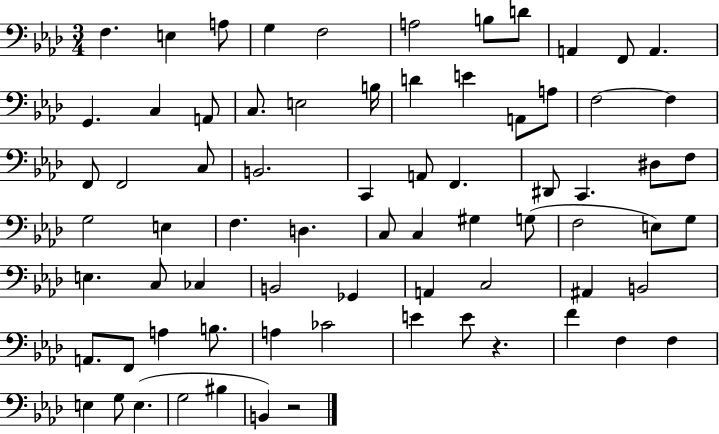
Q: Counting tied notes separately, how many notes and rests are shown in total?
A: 73